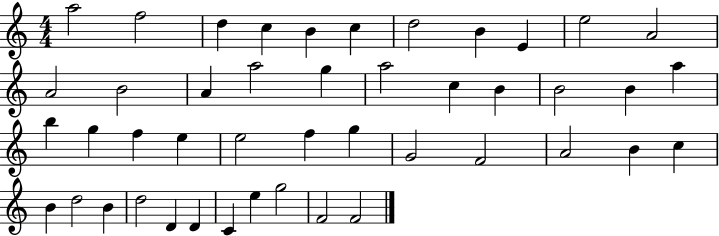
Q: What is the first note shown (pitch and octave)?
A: A5